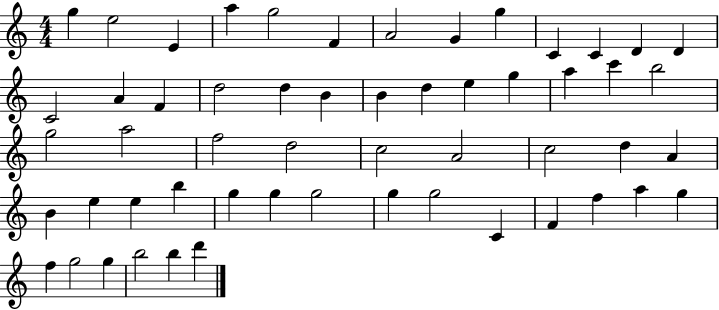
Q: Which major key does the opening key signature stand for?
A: C major